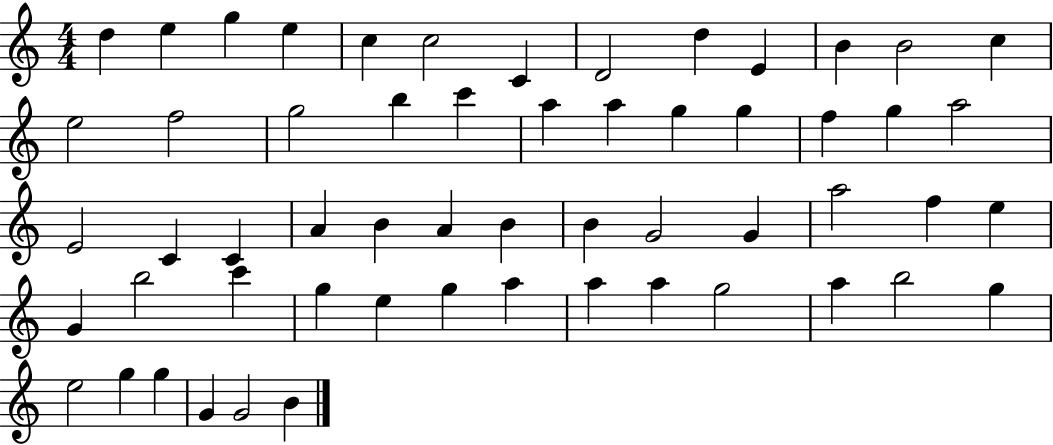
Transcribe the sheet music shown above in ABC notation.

X:1
T:
M:4/4
L:1/8
K:C
d2 e2 g2 e2 | c2 c4 C2 | D4 d2 E2 | B2 B4 c2 |
e4 f4 | g4 b2 c'2 | a2 a2 g2 g2 | f2 g2 a4 |
E4 C2 C2 | A2 B2 A2 B2 | B2 G4 G2 | a4 f2 e2 |
G2 b4 c'2 | g2 e2 g2 a2 | a2 a2 g4 | a2 b4 g2 |
e4 g2 g2 | G2 G4 B2 |]